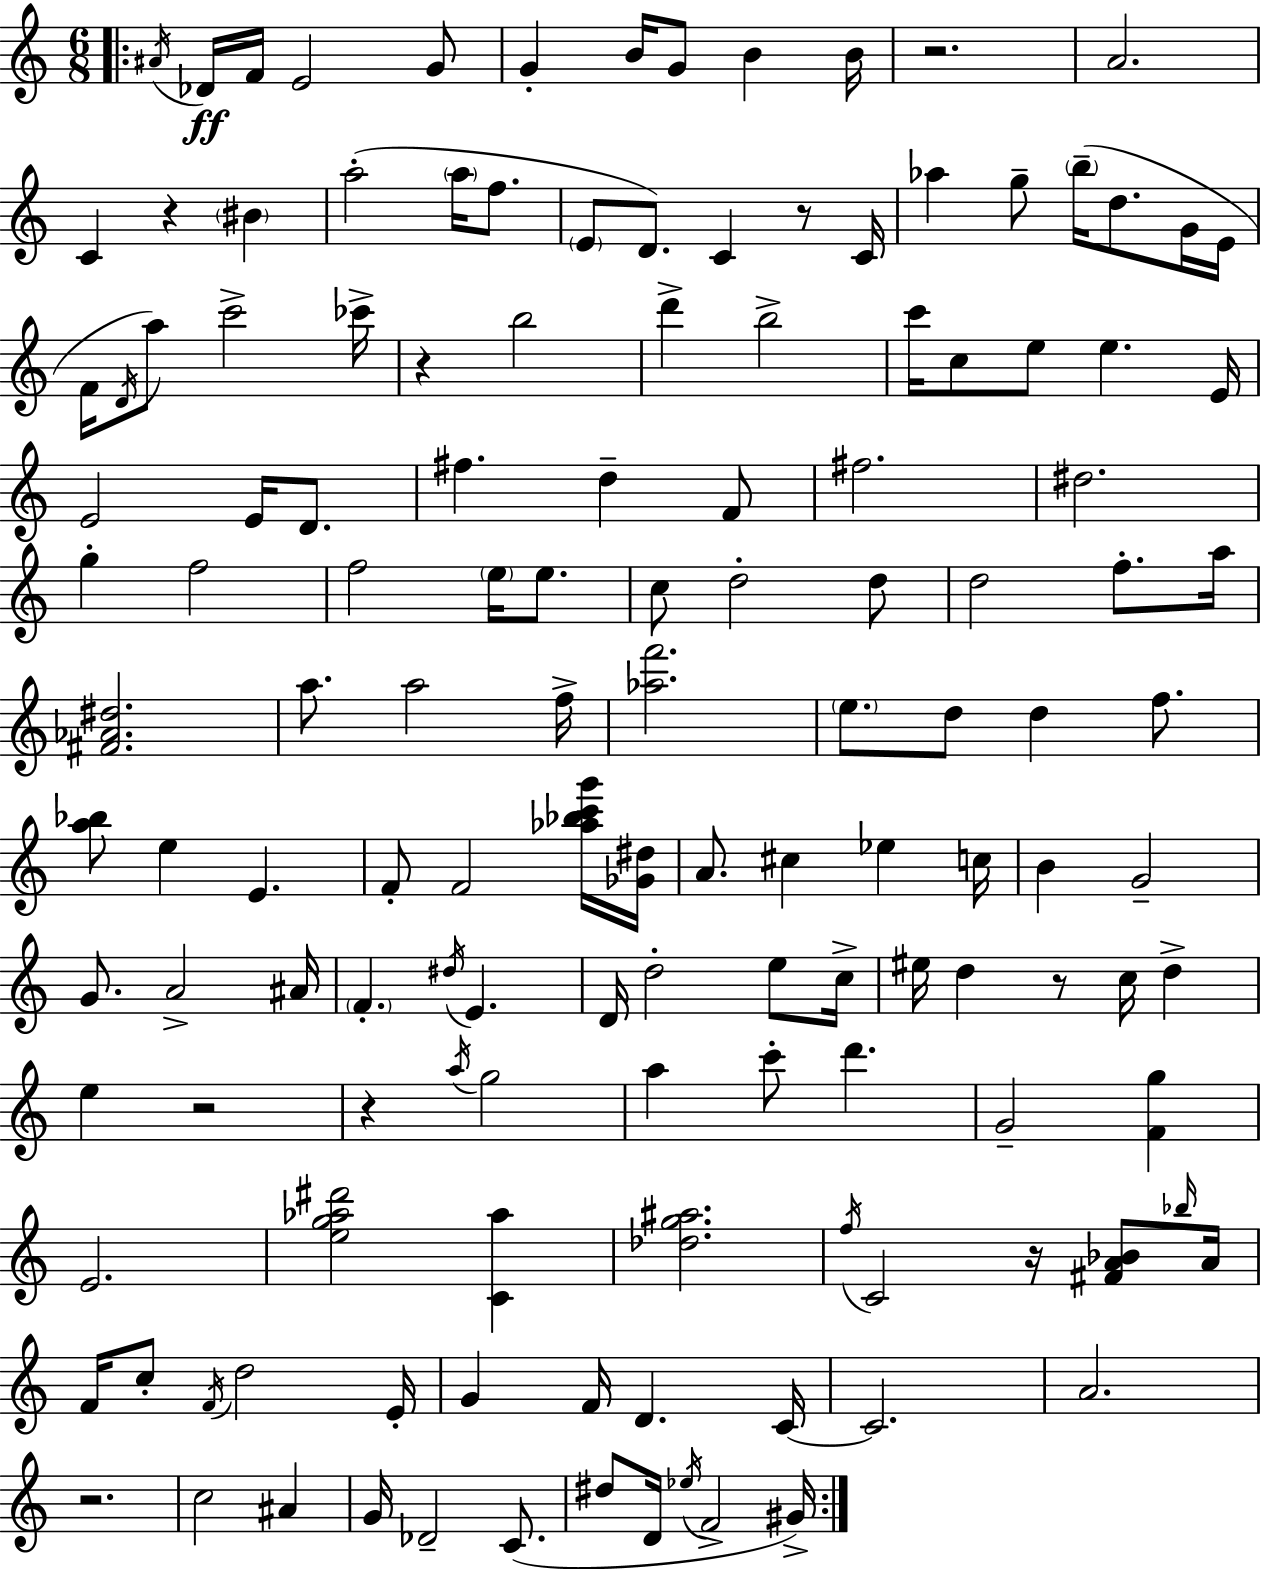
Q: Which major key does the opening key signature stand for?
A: C major